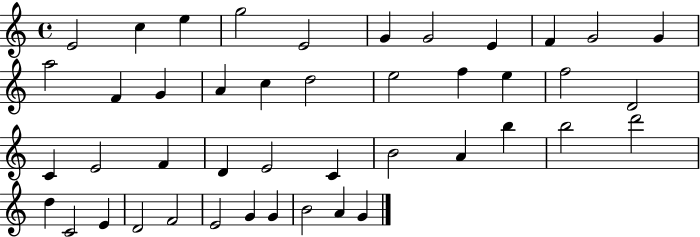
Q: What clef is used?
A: treble